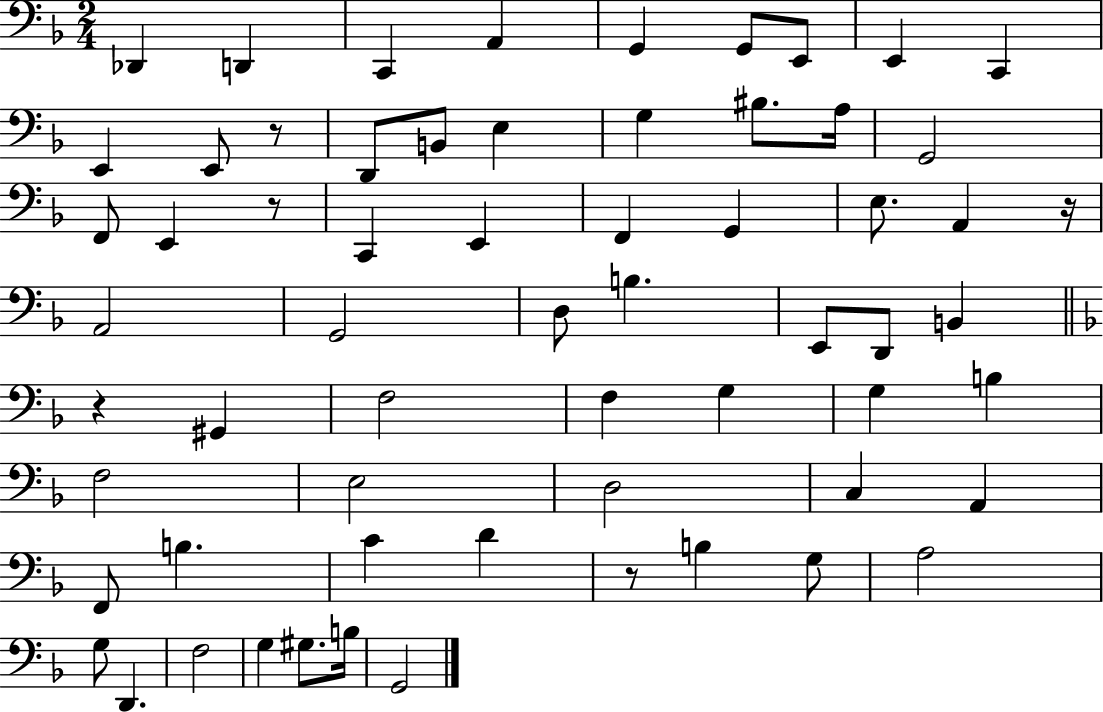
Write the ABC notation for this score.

X:1
T:
M:2/4
L:1/8
K:F clef=bass
_D,,2 =D,,2 | C,,2 A,,2 | G,,2 G,, E,, | E,,2 C,,2 |
E,,2 E,, z | D,, =B,, E,2 | G,2 ^B,3/2 A,/2 | G,,4 |
F,, E,,2 z | C,,2 E,,2 | F,,2 G,,2 | E,3/2 A,,2 z/2 |
A,,4 | G,,4 | D, =B,3 | E,, D,, =B,,2 ||
K:Dm clef=bass
z2 ^G,,2 | F,4 | F,2 G,2 | G,2 =B,2 |
F,4 | E,4 | D,4 | C,2 A,,2 |
F,, =B,3 | C2 D2 | z =B,2 G, | A,4 |
G, D,,3 | F,4 | G,2 ^G,3/2 =B,/2 | G,,4 |]